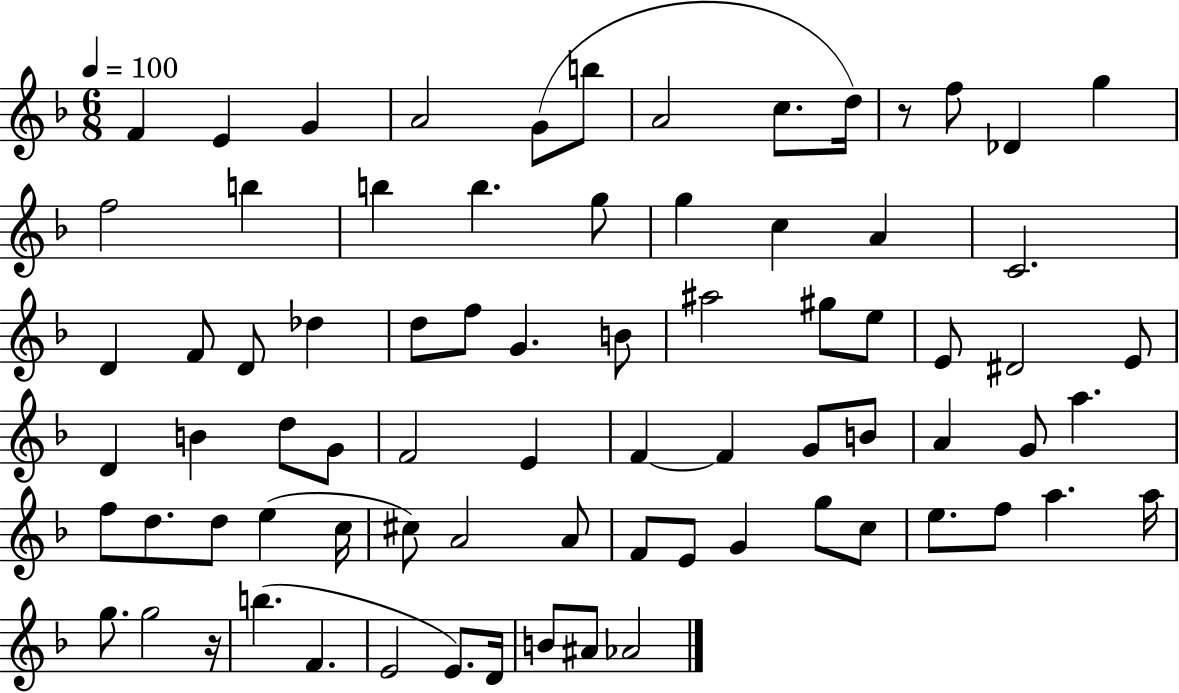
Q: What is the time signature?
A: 6/8